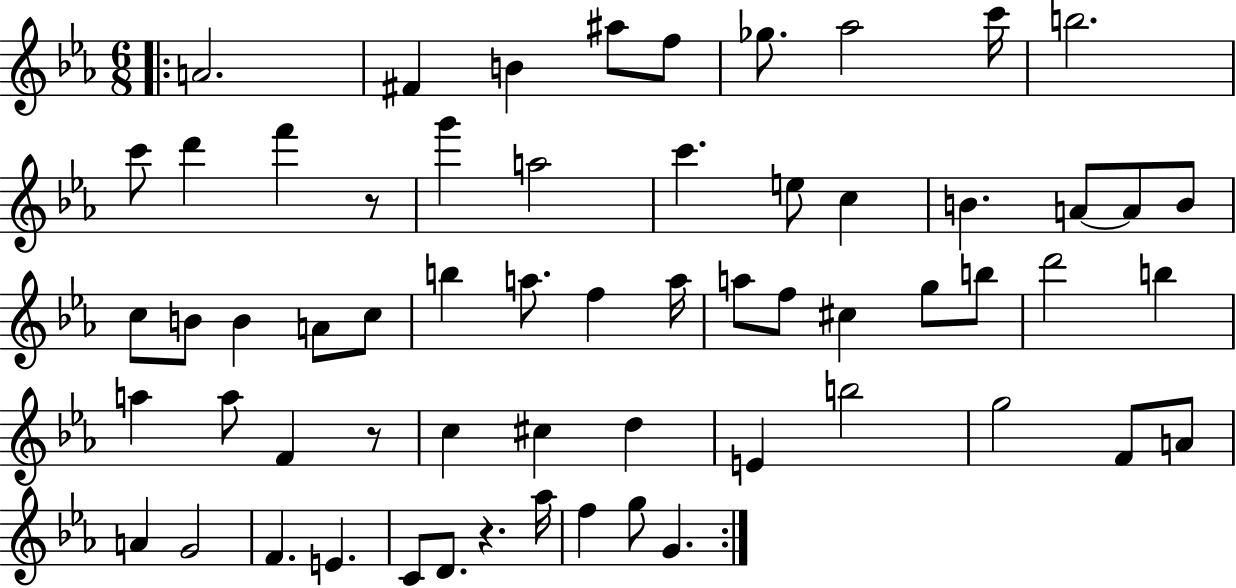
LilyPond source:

{
  \clef treble
  \numericTimeSignature
  \time 6/8
  \key ees \major
  \repeat volta 2 { \bar ".|:" a'2. | fis'4 b'4 ais''8 f''8 | ges''8. aes''2 c'''16 | b''2. | \break c'''8 d'''4 f'''4 r8 | g'''4 a''2 | c'''4. e''8 c''4 | b'4. a'8~ a'8 b'8 | \break c''8 b'8 b'4 a'8 c''8 | b''4 a''8. f''4 a''16 | a''8 f''8 cis''4 g''8 b''8 | d'''2 b''4 | \break a''4 a''8 f'4 r8 | c''4 cis''4 d''4 | e'4 b''2 | g''2 f'8 a'8 | \break a'4 g'2 | f'4. e'4. | c'8 d'8. r4. aes''16 | f''4 g''8 g'4. | \break }
}